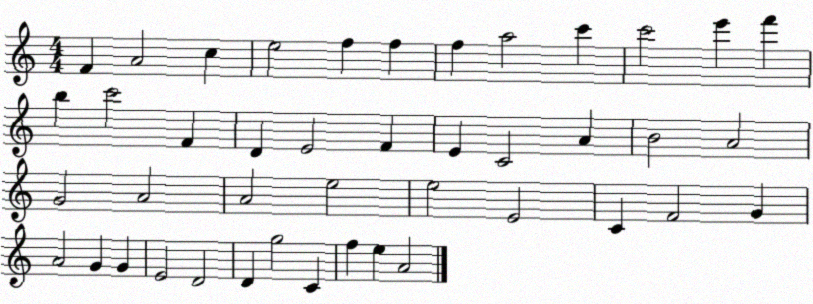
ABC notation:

X:1
T:
M:4/4
L:1/8
K:C
F2 A4 c2 | e4 f2 f2 | f2 a4 c'2 | c'4 e'2 f'2 |
b2 c'4 F2 | D2 E4 F2 | E2 C4 A2 | B4 A4 |
G4 A4 | A4 e4 | e4 E4 | C2 F4 G2 |
A4 G2 G2 | E4 D4 | D2 g4 C2 | f2 e2 A4 |]